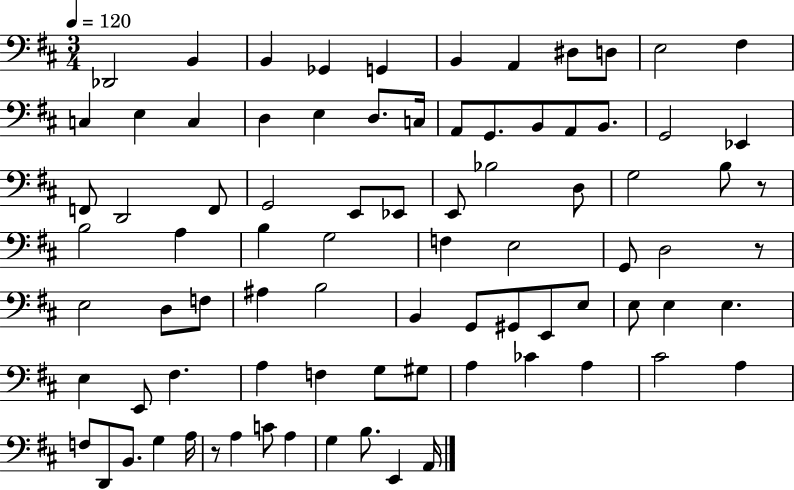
{
  \clef bass
  \numericTimeSignature
  \time 3/4
  \key d \major
  \tempo 4 = 120
  des,2 b,4 | b,4 ges,4 g,4 | b,4 a,4 dis8 d8 | e2 fis4 | \break c4 e4 c4 | d4 e4 d8. c16 | a,8 g,8. b,8 a,8 b,8. | g,2 ees,4 | \break f,8 d,2 f,8 | g,2 e,8 ees,8 | e,8 bes2 d8 | g2 b8 r8 | \break b2 a4 | b4 g2 | f4 e2 | g,8 d2 r8 | \break e2 d8 f8 | ais4 b2 | b,4 g,8 gis,8 e,8 e8 | e8 e4 e4. | \break e4 e,8 fis4. | a4 f4 g8 gis8 | a4 ces'4 a4 | cis'2 a4 | \break f8 d,8 b,8. g4 a16 | r8 a4 c'8 a4 | g4 b8. e,4 a,16 | \bar "|."
}